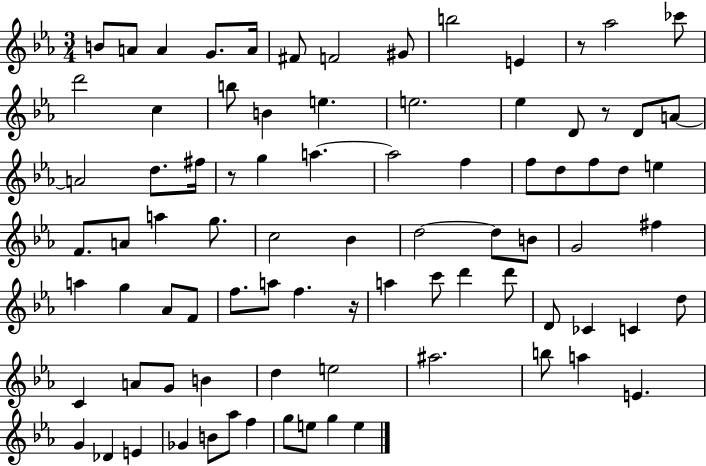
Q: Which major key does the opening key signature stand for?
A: Eb major